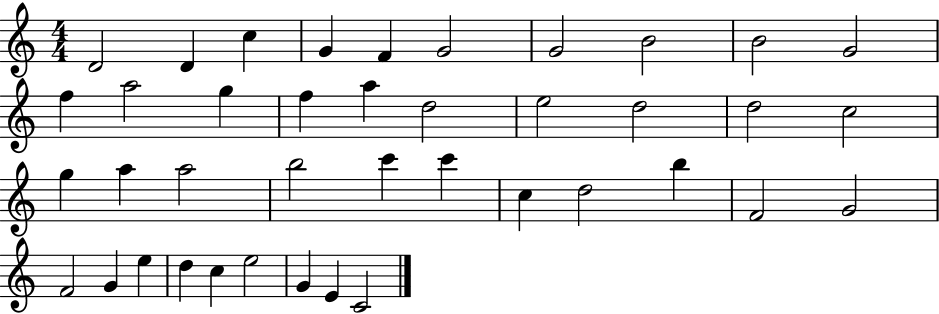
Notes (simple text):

D4/h D4/q C5/q G4/q F4/q G4/h G4/h B4/h B4/h G4/h F5/q A5/h G5/q F5/q A5/q D5/h E5/h D5/h D5/h C5/h G5/q A5/q A5/h B5/h C6/q C6/q C5/q D5/h B5/q F4/h G4/h F4/h G4/q E5/q D5/q C5/q E5/h G4/q E4/q C4/h